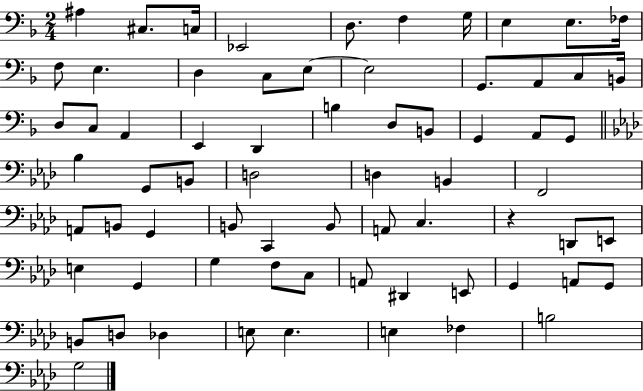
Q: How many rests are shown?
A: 1